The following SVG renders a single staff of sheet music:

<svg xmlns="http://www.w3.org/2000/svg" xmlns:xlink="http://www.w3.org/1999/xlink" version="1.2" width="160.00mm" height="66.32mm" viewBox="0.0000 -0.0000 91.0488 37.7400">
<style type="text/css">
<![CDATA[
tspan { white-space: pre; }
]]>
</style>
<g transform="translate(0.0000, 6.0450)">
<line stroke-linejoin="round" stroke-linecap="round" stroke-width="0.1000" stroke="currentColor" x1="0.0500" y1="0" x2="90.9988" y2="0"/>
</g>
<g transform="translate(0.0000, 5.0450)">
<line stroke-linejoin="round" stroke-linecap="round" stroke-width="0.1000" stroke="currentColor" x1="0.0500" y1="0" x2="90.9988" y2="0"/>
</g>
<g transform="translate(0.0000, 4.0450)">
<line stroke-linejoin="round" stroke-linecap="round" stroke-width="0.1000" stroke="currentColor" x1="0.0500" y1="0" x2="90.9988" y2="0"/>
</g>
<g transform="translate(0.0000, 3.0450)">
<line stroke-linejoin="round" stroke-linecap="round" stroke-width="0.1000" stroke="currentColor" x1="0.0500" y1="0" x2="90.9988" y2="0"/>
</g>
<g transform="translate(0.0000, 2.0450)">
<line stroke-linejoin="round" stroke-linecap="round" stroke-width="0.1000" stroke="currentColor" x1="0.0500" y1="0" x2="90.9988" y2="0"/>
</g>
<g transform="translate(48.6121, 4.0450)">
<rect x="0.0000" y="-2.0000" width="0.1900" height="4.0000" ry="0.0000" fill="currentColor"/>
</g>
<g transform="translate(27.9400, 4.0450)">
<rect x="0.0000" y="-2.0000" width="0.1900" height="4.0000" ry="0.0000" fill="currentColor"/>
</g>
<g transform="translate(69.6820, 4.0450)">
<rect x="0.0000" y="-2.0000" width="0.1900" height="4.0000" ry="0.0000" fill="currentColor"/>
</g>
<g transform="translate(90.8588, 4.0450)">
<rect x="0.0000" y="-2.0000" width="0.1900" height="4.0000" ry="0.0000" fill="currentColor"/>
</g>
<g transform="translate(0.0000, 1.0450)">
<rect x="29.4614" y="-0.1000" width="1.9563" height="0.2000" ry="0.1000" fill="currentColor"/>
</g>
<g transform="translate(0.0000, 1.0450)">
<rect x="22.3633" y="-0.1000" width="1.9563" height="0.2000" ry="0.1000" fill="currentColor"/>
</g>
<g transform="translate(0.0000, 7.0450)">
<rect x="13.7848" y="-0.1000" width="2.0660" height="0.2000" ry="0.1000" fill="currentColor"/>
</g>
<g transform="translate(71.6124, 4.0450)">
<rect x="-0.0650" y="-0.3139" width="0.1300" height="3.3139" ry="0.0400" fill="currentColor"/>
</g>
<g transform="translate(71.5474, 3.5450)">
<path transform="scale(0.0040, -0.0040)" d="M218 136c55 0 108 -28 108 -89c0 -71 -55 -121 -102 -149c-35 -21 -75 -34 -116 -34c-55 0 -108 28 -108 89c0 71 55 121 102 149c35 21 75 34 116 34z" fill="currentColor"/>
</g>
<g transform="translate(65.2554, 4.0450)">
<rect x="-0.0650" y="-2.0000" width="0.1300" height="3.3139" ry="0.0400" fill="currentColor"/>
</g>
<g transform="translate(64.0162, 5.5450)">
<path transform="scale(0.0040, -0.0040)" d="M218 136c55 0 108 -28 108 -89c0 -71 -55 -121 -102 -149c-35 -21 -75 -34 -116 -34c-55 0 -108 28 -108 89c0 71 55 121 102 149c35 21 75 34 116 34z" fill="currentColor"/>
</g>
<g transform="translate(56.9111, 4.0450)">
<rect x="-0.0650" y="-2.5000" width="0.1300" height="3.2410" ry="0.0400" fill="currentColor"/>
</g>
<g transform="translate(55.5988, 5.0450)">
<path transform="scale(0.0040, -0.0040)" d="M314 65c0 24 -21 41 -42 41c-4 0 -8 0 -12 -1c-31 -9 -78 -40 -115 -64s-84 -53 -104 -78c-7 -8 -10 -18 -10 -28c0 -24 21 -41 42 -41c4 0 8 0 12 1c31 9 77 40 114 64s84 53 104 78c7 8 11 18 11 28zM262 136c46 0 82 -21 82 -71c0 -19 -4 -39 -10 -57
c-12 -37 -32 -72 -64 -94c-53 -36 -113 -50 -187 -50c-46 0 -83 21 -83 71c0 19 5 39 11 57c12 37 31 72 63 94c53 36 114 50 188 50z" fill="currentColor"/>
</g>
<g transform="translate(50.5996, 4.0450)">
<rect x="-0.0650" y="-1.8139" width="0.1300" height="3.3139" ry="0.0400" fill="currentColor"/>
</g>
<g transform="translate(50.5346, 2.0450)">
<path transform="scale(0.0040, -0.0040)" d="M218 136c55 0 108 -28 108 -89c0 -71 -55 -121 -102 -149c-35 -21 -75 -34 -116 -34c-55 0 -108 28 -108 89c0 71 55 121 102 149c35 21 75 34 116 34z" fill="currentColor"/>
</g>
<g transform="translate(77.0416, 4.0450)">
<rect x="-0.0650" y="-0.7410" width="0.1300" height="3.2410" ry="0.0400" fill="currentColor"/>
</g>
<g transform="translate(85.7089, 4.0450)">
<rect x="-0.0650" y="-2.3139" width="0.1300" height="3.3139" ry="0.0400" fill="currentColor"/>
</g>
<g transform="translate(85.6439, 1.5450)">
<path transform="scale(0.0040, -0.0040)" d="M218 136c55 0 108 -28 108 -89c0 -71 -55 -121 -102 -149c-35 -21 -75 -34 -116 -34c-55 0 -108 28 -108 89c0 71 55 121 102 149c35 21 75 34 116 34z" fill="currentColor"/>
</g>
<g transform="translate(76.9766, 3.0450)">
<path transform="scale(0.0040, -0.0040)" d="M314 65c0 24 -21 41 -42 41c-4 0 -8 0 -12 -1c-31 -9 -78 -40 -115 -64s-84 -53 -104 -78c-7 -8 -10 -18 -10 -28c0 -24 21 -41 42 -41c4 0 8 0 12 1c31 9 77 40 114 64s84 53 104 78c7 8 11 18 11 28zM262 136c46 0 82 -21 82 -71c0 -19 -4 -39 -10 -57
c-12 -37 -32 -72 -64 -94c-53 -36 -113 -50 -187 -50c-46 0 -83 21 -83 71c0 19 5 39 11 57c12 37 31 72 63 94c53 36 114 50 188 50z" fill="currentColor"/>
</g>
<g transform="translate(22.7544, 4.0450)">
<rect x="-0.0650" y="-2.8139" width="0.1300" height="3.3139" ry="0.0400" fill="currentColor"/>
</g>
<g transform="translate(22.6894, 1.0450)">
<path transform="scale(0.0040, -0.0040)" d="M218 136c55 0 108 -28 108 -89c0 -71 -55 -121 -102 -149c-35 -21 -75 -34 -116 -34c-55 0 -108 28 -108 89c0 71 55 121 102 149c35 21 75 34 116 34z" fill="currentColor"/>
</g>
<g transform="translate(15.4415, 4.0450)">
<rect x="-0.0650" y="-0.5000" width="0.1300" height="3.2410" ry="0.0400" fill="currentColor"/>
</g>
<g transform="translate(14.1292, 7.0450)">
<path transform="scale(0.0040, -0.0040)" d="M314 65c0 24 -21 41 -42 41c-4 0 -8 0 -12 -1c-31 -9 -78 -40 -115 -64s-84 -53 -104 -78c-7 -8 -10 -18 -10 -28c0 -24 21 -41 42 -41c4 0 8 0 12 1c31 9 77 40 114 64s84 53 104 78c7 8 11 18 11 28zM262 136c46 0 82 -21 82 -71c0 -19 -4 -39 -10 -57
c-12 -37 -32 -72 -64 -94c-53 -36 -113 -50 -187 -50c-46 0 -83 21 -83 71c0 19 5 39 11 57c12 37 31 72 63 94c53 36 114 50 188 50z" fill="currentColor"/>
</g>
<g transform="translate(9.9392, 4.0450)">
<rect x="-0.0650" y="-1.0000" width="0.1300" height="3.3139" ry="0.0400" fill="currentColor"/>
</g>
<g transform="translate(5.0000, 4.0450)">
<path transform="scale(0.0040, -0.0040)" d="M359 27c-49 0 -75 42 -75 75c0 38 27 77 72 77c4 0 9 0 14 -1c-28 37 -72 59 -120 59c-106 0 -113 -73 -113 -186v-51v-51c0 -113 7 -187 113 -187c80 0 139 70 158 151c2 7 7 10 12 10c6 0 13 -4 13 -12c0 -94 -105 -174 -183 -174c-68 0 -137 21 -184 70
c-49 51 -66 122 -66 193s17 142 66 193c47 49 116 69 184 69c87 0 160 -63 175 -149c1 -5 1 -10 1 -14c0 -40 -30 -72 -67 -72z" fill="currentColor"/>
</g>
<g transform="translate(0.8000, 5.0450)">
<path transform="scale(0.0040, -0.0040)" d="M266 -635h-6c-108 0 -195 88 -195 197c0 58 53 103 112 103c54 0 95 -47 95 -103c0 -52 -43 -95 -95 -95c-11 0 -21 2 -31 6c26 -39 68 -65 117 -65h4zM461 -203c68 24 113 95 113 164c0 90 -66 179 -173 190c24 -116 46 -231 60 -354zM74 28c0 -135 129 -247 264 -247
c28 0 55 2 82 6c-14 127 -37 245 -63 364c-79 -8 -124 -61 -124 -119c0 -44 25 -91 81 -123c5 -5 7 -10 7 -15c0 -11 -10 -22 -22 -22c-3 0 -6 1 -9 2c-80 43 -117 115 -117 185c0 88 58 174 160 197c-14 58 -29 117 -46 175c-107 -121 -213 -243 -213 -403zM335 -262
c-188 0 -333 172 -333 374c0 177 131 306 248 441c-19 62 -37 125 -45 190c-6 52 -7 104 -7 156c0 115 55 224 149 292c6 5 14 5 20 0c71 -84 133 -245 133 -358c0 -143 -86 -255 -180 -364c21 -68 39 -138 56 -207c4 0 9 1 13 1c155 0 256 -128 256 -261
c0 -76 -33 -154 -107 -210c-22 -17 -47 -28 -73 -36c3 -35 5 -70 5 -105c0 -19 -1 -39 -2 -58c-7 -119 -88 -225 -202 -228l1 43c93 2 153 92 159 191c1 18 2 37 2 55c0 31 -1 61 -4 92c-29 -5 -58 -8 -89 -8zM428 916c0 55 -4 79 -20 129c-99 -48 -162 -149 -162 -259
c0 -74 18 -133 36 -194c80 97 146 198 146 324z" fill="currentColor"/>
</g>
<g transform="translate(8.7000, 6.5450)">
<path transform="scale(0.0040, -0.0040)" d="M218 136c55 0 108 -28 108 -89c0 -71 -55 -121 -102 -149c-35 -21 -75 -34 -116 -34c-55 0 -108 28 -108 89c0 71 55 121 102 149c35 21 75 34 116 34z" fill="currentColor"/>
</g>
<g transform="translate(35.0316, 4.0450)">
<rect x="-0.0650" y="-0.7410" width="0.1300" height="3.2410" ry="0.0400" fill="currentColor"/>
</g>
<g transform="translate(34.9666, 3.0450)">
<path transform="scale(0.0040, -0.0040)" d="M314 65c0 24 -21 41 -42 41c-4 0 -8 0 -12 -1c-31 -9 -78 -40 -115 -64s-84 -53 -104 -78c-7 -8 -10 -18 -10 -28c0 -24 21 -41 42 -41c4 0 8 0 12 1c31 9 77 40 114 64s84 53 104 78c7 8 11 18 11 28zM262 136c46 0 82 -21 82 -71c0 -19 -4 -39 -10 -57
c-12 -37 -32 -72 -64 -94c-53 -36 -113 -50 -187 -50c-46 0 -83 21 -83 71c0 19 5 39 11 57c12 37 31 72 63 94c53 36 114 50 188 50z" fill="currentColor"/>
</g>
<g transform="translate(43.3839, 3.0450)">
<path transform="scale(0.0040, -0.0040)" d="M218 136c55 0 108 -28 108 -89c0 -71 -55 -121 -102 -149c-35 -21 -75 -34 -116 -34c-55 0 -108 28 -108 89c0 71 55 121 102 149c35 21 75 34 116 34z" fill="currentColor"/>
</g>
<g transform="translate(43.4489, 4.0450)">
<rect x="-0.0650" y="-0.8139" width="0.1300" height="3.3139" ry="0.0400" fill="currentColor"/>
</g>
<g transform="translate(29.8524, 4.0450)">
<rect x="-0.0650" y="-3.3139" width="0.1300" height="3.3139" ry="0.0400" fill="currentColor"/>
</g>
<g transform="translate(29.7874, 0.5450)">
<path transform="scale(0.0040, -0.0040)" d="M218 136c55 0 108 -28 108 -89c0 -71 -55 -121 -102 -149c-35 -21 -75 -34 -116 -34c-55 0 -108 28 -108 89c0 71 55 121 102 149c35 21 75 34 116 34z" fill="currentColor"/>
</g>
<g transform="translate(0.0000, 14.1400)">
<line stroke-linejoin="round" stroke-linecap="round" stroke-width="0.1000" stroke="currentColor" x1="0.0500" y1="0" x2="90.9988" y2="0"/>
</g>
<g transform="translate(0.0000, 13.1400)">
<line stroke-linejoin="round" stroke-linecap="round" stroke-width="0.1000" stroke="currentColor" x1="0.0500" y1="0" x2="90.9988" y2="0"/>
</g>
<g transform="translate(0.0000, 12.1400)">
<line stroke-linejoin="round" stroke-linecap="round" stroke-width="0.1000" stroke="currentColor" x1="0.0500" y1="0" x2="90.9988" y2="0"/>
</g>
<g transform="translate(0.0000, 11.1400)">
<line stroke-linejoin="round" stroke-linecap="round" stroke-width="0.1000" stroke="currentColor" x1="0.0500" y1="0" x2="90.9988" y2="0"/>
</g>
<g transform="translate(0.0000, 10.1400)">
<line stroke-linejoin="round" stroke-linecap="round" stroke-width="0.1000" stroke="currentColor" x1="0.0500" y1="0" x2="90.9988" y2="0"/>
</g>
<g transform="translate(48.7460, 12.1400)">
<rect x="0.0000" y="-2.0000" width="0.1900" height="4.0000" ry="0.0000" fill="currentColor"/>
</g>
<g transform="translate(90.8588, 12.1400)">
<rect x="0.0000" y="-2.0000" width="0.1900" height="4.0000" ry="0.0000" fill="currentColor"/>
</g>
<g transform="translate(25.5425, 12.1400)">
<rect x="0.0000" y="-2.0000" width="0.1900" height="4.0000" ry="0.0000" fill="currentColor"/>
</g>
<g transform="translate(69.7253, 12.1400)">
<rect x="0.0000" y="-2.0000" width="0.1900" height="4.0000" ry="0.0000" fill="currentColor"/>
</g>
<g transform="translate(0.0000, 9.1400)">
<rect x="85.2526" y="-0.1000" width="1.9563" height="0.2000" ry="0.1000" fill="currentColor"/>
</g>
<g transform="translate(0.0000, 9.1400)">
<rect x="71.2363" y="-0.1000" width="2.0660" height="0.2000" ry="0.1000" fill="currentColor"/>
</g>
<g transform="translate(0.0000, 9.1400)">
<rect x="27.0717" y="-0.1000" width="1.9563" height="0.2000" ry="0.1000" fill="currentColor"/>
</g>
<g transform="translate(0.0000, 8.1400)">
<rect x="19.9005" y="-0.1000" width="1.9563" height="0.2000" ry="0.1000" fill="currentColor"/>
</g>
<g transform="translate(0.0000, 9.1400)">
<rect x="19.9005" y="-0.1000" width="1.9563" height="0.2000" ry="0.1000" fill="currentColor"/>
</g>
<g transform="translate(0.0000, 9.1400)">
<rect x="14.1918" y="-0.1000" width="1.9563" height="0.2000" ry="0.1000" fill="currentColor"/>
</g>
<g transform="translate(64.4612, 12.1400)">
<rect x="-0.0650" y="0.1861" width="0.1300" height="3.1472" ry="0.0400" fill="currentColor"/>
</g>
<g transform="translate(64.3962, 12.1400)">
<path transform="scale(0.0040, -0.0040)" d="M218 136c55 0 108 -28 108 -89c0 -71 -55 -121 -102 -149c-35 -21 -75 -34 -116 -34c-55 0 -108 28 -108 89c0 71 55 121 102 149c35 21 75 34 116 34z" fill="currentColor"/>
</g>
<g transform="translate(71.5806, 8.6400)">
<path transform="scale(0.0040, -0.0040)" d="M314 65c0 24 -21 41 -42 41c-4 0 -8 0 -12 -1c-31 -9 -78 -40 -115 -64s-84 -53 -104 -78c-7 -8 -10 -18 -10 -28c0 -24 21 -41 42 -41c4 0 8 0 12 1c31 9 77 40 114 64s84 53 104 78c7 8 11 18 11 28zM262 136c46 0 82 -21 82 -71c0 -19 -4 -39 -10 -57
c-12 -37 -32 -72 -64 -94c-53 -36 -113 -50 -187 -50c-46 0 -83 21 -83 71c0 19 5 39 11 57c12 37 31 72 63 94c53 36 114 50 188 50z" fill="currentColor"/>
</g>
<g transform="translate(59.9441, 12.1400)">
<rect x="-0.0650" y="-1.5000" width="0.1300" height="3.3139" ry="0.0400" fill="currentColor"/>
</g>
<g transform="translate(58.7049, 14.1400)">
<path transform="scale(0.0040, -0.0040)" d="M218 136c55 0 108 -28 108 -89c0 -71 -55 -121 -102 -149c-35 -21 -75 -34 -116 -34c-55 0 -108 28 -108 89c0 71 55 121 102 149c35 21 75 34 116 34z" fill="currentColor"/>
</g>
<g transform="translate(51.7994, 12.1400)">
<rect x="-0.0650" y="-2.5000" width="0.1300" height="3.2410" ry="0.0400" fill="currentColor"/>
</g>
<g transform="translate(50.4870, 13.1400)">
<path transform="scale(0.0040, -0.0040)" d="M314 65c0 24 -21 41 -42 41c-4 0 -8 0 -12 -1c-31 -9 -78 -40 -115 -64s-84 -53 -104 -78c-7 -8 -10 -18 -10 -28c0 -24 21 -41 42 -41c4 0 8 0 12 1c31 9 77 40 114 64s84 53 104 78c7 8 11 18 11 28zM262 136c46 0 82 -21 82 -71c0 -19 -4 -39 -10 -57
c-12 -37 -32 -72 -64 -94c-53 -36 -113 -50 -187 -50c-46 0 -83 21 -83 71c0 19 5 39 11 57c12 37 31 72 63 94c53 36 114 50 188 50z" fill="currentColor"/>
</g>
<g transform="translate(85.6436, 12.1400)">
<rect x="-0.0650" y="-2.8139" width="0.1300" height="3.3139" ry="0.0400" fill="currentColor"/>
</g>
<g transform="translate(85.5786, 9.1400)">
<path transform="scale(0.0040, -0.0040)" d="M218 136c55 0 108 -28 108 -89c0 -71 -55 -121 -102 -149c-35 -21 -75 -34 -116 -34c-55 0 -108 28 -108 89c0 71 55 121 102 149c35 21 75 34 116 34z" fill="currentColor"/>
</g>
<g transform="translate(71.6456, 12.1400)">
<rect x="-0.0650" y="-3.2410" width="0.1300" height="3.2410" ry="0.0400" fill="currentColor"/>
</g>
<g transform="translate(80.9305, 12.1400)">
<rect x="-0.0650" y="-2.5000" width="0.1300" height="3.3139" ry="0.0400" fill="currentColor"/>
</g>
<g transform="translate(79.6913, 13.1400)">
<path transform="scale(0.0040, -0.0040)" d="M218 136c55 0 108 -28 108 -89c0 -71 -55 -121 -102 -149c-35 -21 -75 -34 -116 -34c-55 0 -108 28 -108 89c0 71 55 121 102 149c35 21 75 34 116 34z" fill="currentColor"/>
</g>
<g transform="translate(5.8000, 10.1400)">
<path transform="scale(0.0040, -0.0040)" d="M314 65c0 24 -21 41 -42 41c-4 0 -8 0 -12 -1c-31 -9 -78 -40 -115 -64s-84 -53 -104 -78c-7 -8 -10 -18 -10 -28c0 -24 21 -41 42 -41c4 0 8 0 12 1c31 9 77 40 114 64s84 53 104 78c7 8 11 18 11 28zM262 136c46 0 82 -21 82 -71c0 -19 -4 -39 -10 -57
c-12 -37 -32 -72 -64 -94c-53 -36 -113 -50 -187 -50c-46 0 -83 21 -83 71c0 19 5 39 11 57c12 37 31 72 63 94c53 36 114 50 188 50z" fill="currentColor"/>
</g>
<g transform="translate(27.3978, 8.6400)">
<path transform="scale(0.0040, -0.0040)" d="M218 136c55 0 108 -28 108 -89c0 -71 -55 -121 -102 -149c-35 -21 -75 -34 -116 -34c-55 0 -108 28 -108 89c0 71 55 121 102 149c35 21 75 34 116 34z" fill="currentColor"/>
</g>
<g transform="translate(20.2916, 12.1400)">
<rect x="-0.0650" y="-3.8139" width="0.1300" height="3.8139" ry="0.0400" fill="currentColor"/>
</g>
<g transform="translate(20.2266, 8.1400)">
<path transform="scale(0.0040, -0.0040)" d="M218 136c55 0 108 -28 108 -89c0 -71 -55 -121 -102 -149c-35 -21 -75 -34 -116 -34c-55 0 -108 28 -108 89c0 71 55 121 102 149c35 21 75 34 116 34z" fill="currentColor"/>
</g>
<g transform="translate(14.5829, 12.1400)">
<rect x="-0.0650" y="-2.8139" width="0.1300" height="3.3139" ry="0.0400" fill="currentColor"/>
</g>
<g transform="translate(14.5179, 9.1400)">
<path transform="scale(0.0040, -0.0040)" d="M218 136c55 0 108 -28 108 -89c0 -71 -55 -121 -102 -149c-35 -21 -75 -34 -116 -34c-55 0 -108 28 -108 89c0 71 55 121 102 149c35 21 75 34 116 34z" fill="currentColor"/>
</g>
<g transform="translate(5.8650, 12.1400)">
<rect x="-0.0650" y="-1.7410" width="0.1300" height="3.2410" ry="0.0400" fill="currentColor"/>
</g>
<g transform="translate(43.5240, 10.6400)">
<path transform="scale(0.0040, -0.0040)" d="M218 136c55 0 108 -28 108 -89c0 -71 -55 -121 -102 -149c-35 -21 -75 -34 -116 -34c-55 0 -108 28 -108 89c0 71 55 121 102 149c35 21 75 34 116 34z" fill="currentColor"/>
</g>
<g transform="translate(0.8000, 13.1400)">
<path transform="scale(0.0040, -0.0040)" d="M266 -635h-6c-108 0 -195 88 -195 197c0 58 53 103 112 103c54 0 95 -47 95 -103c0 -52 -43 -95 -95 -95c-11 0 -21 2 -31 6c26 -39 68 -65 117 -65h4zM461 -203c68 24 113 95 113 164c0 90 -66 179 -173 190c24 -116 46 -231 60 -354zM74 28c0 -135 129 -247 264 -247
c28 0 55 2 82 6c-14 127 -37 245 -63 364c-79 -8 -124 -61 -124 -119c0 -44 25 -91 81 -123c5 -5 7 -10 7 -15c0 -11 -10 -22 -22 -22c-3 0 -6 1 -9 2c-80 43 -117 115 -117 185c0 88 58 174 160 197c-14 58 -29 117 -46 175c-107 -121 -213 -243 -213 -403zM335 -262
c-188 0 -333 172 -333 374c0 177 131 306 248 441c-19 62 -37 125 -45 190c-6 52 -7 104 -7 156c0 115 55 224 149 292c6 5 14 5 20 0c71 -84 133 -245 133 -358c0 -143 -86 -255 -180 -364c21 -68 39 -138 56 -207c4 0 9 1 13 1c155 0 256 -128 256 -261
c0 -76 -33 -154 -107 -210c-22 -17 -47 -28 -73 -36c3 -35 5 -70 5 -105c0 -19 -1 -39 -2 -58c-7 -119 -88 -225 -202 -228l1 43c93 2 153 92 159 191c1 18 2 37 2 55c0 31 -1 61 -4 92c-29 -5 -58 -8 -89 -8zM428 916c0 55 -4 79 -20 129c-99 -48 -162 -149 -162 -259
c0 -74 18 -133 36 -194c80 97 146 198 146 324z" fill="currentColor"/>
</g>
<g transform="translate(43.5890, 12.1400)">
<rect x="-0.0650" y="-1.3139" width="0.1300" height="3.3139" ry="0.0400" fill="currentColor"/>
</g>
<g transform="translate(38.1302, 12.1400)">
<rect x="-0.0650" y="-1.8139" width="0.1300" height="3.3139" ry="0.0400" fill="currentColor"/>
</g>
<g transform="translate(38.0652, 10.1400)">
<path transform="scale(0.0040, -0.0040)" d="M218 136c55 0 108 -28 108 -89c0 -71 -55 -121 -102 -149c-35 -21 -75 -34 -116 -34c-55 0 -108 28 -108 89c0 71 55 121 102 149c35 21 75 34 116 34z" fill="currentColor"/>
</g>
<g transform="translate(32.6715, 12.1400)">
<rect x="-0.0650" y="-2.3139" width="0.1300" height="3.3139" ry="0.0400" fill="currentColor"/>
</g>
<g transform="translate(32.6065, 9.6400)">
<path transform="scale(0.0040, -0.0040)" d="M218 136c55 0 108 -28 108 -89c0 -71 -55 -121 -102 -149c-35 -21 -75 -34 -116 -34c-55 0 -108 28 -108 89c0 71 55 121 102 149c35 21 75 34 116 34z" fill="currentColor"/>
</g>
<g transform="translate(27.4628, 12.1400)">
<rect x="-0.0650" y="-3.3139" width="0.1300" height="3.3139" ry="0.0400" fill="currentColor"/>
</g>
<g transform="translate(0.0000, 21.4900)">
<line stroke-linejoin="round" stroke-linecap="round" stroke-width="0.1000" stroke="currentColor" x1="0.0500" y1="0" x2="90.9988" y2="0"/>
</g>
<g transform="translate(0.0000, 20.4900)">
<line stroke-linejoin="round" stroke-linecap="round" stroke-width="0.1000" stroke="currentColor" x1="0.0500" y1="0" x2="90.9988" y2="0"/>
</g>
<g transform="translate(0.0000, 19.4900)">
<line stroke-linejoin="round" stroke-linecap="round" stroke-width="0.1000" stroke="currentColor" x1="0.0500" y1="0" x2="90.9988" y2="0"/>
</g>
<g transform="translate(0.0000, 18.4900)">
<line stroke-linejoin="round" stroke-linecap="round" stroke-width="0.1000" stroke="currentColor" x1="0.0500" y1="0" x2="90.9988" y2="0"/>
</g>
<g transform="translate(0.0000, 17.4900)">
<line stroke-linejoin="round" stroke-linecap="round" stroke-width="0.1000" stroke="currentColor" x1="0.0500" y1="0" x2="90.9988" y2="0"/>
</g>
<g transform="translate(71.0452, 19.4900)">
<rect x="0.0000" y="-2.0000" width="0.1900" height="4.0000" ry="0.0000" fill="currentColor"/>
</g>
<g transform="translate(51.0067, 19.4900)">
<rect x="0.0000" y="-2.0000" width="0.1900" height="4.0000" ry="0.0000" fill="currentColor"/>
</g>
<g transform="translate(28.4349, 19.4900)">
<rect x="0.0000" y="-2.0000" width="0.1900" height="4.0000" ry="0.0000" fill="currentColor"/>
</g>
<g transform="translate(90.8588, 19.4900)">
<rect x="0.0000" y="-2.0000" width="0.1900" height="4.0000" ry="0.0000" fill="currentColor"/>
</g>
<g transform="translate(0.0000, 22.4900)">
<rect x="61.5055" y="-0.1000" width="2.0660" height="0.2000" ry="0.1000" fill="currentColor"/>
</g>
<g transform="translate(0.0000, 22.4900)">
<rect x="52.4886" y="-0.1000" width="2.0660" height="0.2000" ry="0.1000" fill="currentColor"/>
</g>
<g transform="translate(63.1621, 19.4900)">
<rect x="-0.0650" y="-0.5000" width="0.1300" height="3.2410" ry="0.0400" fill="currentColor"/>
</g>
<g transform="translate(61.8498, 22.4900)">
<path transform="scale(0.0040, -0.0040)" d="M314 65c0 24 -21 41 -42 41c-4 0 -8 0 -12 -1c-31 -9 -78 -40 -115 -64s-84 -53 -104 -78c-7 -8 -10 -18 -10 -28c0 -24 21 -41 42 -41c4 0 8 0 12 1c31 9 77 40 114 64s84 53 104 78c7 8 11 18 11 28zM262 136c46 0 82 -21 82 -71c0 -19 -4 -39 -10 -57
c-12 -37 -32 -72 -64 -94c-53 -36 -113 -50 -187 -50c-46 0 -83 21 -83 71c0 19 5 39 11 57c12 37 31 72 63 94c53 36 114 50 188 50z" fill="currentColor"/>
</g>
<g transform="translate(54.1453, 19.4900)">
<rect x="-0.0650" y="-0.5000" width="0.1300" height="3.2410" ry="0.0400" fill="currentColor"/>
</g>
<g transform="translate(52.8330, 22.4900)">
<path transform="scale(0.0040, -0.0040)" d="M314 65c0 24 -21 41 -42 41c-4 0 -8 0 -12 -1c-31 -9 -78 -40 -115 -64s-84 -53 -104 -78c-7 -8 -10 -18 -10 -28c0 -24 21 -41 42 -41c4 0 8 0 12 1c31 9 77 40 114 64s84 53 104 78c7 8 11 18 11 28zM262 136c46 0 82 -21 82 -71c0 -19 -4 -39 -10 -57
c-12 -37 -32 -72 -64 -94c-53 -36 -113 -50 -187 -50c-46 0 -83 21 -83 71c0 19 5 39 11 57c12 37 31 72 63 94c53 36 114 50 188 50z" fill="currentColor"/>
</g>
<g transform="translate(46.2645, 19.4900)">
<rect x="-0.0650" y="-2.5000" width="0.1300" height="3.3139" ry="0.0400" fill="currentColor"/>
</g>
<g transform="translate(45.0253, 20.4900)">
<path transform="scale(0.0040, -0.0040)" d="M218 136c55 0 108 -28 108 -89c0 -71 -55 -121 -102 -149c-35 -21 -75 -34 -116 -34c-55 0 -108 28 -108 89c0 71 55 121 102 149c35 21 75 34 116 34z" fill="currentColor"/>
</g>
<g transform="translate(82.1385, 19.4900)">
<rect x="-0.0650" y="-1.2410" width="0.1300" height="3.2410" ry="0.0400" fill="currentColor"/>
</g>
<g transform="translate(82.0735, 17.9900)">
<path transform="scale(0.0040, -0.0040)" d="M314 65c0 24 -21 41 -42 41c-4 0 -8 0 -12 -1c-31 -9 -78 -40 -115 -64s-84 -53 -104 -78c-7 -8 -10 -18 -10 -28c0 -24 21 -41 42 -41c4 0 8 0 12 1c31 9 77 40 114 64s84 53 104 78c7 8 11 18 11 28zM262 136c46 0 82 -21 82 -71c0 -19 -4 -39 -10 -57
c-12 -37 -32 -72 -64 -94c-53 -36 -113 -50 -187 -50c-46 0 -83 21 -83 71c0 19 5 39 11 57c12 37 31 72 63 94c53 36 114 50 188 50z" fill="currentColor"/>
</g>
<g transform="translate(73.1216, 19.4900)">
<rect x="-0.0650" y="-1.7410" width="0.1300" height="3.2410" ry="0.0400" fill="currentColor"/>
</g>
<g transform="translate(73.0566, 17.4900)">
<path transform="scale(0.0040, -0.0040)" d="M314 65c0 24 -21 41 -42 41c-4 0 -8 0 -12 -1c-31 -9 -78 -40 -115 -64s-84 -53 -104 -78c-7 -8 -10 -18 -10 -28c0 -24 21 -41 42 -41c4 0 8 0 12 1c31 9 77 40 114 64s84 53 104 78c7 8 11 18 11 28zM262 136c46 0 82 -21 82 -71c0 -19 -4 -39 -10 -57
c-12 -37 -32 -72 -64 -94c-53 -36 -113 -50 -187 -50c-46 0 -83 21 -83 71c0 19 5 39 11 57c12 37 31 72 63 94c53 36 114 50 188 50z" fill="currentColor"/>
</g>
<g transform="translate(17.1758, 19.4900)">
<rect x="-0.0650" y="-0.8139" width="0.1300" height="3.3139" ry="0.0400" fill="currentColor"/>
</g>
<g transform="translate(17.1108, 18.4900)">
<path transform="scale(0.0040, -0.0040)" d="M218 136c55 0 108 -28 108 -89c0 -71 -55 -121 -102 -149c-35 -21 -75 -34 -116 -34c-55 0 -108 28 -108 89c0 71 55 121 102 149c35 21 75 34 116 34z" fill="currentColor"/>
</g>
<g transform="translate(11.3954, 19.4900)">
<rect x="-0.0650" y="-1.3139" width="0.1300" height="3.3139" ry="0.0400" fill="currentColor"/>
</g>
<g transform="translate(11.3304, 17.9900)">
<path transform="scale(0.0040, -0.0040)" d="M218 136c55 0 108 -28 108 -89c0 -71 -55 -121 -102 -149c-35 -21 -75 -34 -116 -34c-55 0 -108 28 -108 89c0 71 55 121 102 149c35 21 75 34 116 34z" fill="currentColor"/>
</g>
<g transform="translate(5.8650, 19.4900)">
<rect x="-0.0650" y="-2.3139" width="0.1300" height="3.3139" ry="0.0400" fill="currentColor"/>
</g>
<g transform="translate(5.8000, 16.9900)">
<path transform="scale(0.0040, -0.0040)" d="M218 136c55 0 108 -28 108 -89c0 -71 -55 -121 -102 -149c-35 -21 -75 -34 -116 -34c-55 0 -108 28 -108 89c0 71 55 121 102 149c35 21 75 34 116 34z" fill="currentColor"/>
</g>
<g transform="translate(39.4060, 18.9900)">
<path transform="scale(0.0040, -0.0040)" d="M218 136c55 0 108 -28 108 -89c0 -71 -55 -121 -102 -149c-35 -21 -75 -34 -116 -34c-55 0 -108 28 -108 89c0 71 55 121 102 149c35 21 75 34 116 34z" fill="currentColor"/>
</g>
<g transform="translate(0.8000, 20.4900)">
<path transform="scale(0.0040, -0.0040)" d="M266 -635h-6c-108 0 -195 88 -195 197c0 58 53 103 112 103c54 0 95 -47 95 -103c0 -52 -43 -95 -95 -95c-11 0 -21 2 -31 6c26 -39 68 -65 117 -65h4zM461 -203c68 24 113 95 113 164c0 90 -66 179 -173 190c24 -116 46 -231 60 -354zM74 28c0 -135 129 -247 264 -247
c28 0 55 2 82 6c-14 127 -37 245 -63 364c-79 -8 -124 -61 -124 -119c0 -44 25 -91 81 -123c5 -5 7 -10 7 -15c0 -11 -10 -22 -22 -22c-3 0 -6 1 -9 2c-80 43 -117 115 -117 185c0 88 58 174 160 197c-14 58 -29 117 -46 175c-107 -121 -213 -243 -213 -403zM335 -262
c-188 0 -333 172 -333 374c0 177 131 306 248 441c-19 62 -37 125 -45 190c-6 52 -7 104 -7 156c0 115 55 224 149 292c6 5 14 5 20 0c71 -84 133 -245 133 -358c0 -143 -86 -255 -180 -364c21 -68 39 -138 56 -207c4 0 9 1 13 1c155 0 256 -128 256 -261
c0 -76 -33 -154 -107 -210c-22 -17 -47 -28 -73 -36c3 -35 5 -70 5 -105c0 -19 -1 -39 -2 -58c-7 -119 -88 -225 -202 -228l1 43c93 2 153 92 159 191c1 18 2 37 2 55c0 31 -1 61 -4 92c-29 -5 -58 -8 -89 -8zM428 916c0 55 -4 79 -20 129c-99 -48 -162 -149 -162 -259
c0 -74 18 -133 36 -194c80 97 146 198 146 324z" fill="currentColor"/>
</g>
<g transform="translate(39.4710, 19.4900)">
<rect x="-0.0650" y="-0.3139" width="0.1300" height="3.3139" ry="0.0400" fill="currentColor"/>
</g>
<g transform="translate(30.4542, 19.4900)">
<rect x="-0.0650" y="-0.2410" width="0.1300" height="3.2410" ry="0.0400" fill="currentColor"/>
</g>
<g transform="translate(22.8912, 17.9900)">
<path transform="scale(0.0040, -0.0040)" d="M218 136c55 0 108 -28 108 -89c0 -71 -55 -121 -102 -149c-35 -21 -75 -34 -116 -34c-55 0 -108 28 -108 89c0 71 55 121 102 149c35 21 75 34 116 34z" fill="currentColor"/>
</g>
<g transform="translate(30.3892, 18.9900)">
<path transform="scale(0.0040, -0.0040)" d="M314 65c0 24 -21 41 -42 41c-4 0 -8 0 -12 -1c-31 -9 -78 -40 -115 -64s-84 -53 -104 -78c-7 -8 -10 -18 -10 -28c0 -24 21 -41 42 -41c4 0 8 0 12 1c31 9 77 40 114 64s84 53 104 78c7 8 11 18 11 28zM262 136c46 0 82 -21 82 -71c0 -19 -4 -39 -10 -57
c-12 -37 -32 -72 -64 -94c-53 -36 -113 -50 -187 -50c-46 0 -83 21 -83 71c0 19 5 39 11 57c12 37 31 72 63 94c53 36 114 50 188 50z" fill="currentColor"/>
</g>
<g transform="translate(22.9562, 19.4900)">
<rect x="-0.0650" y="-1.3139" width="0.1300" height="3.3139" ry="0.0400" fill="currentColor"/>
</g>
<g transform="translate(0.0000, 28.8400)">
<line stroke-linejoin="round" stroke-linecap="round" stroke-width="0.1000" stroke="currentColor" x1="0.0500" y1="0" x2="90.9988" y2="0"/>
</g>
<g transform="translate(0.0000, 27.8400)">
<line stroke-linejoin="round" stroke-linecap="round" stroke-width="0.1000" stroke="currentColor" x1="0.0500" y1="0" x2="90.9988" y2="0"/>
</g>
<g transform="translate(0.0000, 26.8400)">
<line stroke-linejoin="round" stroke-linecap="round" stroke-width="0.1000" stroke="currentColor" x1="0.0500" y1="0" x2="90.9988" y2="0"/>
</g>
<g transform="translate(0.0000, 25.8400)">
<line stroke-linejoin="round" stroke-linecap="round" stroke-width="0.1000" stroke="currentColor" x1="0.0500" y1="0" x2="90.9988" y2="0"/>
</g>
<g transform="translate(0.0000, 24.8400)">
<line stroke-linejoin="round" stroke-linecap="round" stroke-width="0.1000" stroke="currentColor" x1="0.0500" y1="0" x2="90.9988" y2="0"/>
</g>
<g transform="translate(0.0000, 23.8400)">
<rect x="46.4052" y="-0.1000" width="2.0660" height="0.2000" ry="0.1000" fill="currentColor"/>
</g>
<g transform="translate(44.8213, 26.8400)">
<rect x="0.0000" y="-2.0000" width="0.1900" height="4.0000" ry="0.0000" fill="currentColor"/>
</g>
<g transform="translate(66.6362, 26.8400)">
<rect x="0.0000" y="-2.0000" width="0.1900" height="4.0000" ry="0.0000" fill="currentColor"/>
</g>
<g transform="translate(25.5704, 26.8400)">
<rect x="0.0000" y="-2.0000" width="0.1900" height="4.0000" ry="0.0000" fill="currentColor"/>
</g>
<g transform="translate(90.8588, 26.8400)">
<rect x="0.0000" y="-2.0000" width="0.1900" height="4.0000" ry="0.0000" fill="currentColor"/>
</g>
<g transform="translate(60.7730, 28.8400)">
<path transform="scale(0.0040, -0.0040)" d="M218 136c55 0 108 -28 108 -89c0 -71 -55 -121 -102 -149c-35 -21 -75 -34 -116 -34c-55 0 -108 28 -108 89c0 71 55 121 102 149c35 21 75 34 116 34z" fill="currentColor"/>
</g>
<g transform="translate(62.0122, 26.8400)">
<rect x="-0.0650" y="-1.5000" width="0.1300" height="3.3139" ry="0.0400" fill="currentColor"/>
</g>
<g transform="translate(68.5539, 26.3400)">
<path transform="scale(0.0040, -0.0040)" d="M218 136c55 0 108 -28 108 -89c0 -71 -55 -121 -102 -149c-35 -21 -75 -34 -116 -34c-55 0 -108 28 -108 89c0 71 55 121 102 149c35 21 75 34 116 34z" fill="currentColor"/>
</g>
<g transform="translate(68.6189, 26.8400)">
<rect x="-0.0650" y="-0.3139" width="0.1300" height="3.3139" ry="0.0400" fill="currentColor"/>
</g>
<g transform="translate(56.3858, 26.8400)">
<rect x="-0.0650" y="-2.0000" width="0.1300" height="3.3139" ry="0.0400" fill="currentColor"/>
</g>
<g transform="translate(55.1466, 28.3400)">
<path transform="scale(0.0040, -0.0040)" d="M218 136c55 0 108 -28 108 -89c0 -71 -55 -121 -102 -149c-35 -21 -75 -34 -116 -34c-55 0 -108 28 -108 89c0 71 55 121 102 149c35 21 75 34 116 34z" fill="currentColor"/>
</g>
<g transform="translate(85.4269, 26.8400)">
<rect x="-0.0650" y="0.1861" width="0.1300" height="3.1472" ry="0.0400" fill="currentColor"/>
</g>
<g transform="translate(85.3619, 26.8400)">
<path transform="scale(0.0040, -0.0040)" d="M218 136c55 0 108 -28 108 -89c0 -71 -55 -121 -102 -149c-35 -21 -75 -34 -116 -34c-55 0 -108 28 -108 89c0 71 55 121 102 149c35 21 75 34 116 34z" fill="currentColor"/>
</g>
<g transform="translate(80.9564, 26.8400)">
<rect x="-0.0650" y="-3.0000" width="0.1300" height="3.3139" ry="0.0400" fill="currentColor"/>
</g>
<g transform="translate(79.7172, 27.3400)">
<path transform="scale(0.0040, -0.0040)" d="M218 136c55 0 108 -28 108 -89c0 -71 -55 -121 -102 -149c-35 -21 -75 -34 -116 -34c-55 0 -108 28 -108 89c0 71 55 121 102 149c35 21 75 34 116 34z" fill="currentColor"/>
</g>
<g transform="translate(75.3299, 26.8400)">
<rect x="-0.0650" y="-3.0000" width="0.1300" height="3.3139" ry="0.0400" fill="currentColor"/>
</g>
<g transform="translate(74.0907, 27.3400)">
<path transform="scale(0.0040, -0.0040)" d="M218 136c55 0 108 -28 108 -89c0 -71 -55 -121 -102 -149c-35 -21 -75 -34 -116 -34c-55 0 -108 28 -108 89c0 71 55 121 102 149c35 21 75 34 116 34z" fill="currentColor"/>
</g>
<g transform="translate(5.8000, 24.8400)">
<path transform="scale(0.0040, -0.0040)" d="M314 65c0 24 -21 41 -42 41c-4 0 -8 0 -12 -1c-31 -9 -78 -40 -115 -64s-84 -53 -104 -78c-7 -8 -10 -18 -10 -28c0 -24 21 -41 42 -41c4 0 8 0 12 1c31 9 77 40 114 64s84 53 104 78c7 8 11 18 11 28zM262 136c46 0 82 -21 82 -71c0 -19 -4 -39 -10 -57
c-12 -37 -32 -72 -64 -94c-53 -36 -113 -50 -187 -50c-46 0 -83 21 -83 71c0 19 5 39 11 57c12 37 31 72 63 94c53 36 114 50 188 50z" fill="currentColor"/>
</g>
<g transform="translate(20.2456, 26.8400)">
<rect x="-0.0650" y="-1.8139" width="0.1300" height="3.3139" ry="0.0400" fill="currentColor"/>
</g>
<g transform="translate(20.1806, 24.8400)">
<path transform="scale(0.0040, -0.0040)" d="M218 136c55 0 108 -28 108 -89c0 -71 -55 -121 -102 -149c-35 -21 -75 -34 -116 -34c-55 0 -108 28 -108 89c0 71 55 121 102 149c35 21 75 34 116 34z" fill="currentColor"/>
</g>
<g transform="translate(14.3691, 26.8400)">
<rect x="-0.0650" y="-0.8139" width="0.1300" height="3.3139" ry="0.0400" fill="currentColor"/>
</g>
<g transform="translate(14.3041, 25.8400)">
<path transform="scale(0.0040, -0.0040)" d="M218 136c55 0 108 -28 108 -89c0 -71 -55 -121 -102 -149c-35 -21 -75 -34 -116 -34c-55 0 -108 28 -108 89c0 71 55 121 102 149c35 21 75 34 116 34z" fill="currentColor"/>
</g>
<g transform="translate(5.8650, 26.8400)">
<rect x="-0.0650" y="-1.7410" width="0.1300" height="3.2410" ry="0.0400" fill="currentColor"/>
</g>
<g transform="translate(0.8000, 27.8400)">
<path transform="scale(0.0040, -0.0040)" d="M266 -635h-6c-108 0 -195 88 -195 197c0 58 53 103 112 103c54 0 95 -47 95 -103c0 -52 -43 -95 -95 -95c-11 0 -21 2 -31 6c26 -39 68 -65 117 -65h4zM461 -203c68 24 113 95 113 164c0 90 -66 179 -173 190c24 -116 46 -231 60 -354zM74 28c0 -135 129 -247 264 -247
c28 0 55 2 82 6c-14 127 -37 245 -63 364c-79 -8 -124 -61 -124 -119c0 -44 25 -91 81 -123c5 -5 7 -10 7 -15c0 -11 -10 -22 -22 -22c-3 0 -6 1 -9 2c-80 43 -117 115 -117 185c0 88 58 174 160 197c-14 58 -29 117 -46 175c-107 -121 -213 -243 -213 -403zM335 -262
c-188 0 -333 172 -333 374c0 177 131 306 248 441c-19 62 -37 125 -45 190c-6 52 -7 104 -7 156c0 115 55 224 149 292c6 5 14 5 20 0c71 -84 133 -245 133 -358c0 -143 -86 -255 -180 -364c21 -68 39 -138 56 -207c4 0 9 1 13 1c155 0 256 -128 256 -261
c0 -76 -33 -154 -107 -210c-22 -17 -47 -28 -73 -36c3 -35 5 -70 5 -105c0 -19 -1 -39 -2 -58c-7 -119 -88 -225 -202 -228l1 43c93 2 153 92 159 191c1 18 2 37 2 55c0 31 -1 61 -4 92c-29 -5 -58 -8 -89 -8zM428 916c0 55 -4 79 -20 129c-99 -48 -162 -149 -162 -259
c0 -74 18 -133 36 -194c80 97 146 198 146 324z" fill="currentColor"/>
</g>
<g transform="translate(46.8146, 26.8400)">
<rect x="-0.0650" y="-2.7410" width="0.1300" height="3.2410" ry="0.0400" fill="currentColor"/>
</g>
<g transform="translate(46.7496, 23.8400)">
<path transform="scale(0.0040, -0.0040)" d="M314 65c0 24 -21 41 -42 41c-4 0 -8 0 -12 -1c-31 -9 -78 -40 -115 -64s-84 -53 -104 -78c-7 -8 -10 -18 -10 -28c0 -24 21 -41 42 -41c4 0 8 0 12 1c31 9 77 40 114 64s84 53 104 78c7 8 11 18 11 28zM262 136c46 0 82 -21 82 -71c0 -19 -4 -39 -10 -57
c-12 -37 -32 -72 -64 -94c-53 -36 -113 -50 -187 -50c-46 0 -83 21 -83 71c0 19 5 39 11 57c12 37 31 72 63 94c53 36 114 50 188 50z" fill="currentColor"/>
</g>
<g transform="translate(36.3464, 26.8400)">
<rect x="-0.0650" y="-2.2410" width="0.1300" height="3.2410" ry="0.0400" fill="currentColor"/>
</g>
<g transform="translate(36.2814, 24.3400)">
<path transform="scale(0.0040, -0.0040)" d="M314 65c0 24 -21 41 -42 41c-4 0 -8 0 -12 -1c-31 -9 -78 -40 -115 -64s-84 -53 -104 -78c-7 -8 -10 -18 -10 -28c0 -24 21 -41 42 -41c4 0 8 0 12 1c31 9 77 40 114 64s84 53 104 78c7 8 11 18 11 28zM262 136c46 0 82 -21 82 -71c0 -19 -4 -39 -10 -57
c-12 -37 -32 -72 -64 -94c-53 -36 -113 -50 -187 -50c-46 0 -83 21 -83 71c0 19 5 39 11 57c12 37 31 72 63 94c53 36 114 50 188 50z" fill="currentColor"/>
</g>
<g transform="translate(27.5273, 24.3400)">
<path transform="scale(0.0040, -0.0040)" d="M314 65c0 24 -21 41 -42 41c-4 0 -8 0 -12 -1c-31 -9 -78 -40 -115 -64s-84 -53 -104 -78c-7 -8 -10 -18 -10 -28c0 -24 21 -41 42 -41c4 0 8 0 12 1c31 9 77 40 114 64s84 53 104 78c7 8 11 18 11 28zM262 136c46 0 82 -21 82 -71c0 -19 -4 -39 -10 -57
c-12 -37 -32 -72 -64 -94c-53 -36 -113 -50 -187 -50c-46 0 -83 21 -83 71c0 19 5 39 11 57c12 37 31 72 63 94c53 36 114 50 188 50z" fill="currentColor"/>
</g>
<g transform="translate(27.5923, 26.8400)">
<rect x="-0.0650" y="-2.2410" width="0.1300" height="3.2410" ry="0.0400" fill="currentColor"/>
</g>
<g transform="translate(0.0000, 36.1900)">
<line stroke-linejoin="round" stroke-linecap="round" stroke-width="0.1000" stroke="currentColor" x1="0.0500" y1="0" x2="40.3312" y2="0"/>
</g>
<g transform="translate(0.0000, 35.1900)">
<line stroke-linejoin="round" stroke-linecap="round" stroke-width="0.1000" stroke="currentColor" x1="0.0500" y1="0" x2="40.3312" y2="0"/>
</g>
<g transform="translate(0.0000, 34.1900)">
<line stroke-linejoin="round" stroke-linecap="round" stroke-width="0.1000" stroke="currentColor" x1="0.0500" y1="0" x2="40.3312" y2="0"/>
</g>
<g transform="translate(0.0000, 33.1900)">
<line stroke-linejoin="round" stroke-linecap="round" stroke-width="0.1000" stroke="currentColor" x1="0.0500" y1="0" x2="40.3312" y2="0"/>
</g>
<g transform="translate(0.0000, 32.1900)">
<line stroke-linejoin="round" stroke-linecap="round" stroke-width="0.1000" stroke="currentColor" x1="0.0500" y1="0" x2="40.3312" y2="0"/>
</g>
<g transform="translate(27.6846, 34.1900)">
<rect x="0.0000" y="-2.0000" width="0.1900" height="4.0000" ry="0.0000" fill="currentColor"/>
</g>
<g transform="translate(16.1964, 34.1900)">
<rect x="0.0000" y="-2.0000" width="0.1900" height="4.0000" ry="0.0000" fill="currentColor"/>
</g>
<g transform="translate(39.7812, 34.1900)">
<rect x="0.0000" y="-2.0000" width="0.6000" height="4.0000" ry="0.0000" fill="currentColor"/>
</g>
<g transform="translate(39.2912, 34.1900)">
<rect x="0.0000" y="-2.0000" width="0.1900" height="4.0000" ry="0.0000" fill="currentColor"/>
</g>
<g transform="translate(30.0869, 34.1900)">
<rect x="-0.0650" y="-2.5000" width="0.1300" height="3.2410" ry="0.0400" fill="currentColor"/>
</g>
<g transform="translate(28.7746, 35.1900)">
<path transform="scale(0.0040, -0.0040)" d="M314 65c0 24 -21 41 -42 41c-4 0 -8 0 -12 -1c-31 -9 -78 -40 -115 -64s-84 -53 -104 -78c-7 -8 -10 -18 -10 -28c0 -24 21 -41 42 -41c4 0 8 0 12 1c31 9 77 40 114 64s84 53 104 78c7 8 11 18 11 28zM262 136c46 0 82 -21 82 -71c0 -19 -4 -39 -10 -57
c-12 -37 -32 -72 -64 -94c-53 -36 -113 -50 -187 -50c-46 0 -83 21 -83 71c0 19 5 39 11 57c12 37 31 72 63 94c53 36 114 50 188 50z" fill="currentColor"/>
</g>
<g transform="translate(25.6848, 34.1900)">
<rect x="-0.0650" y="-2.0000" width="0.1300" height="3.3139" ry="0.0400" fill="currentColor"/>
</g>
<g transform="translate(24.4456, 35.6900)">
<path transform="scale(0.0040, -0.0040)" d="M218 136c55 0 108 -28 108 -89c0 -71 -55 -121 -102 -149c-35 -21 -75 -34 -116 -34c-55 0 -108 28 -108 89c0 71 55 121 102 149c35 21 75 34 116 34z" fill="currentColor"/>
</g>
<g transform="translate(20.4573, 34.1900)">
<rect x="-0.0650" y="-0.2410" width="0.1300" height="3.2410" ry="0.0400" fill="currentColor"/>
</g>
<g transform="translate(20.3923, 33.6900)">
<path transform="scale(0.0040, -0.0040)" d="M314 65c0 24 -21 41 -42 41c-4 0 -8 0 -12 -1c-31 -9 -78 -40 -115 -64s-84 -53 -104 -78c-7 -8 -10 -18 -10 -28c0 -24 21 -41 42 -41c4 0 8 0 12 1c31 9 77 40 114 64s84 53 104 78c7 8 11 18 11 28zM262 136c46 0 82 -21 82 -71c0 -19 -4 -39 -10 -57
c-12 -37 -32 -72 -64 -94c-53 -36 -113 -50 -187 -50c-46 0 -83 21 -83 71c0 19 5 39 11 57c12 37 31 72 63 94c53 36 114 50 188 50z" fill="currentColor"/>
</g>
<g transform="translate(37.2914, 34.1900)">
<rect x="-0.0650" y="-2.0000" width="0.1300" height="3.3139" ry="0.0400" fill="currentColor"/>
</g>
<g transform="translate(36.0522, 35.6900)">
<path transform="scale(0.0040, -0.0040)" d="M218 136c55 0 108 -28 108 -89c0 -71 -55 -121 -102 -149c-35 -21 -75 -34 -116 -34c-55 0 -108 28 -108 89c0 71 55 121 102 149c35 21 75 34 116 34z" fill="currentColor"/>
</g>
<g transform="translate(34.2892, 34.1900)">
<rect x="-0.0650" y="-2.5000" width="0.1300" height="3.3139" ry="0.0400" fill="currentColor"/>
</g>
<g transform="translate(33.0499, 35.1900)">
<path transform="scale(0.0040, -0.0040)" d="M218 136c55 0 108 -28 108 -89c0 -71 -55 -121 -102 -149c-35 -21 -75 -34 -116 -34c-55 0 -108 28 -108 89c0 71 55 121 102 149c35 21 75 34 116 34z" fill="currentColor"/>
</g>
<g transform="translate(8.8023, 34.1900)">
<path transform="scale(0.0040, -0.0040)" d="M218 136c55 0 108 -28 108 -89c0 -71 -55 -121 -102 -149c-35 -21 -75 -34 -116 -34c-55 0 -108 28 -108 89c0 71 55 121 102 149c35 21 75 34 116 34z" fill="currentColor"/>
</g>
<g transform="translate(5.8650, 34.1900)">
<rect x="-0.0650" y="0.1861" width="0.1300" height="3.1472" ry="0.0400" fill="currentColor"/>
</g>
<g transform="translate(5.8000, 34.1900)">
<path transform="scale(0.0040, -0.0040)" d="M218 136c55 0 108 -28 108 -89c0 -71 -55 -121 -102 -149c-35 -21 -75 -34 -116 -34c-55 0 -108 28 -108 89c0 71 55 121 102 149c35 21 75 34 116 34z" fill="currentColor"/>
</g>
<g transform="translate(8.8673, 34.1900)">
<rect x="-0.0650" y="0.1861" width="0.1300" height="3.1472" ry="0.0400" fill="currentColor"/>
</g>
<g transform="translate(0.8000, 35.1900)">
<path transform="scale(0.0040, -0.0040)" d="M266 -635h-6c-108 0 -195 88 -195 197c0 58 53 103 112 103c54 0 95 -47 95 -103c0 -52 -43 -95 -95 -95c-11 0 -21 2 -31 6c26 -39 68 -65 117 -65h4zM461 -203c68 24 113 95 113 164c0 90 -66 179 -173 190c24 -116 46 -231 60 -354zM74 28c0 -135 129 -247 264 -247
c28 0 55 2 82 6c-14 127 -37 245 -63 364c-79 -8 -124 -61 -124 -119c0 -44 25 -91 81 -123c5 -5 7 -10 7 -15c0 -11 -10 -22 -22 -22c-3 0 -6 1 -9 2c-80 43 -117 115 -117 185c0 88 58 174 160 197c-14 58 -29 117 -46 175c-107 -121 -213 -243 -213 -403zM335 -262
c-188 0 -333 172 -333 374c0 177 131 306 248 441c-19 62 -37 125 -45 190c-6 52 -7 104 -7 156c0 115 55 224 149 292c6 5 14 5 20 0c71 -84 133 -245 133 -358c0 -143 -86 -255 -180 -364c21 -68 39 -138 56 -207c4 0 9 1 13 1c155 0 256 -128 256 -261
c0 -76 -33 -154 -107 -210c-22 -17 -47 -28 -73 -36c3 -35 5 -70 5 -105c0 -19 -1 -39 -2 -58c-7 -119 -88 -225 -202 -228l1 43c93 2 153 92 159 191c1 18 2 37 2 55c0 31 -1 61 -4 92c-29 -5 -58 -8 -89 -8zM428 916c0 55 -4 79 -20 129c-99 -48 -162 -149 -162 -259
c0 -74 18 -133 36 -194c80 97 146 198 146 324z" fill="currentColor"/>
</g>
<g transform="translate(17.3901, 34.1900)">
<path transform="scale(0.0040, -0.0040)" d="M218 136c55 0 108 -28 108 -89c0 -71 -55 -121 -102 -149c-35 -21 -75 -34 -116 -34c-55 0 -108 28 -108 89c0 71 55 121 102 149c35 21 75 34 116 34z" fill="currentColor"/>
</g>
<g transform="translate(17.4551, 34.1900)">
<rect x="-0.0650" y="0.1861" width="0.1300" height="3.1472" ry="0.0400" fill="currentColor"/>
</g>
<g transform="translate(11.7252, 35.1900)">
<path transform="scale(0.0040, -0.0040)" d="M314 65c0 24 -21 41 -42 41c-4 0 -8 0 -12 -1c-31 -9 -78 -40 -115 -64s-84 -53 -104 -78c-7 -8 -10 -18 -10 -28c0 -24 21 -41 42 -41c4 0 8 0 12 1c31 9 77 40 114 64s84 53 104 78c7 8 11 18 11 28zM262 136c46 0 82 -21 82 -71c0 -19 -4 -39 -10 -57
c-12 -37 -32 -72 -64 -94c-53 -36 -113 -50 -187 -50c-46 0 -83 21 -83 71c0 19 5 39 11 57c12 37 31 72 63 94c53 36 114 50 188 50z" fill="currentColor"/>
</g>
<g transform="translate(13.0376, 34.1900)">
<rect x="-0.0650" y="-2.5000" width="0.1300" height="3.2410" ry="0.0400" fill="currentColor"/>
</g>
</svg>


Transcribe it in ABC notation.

X:1
T:
M:C
L:1/8
K:C
D2 C4 a2 | b2 d4 d2 | f2 G4 F2 | c2 d4 g2 |
f4 a2 c'2 | b2 g2 f2 e2 | G4 E2 B2 | b4 G2 a2 |
g2 e2 d2 e2 | c4 c2 G2 | C4 C4 | f4 e4 |
f4 d2 f2 | g4 g4 | a4 F2 E2 | c2 A2 A2 B2 |
B2 B2 G4 | B2 c4 F2 | G4 G2 F2 |]